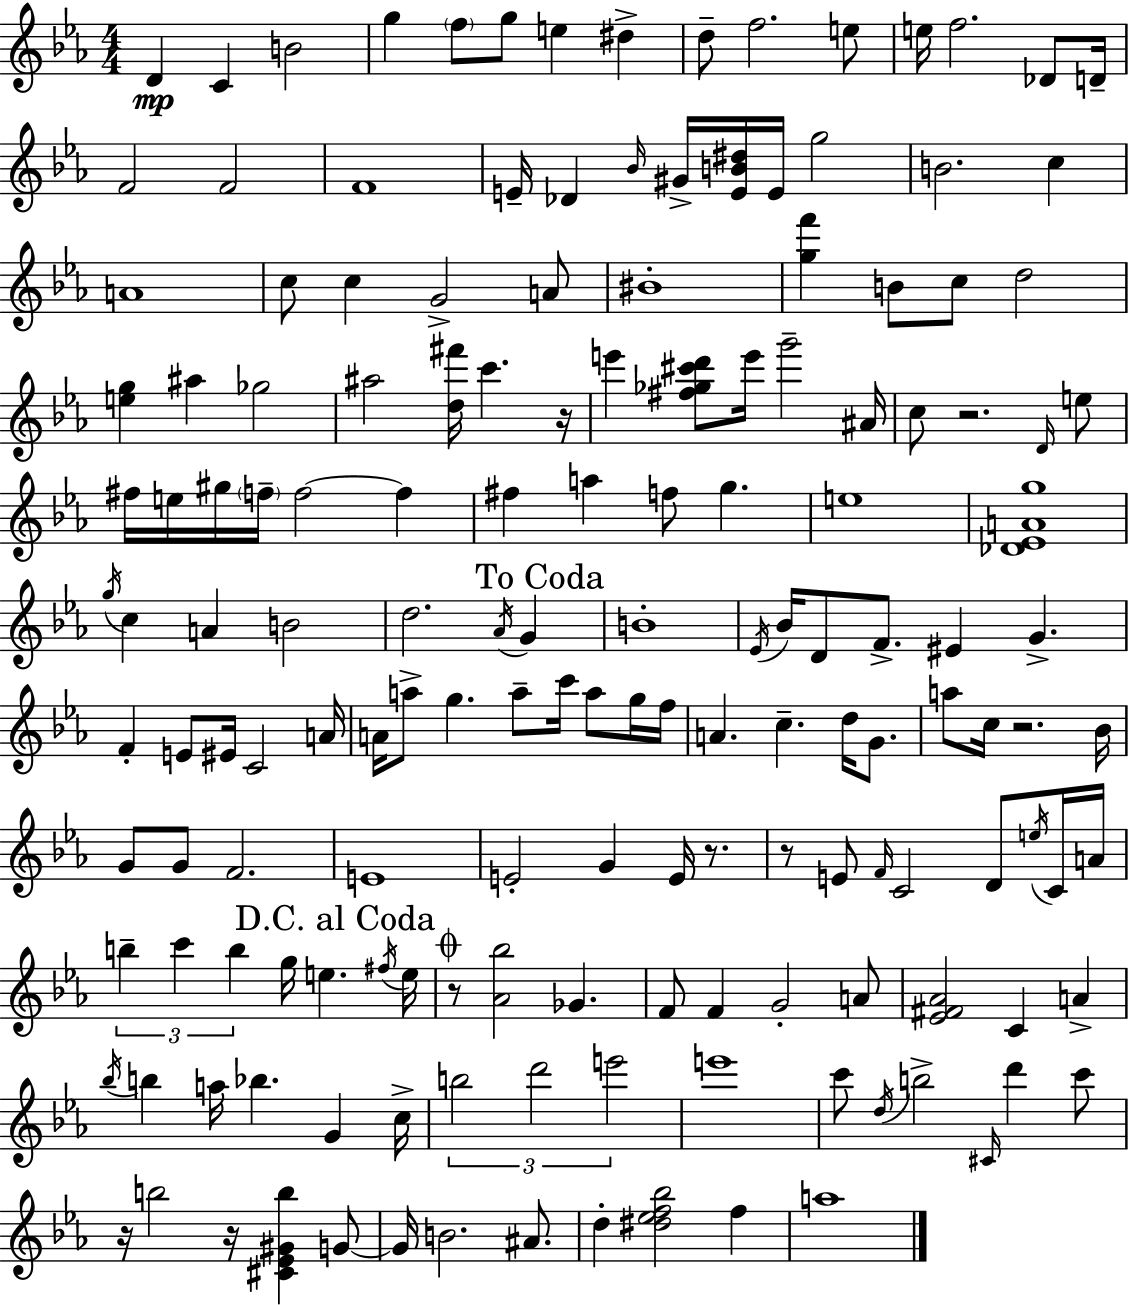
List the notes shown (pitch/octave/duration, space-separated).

D4/q C4/q B4/h G5/q F5/e G5/e E5/q D#5/q D5/e F5/h. E5/e E5/s F5/h. Db4/e D4/s F4/h F4/h F4/w E4/s Db4/q {Bb4/s} G#4/s [E4,B4,D#5]/s E4/s G5/h B4/h. C5/q A4/w C5/e C5/q G4/h A4/e B#4/w [G5,F6]/q B4/e C5/e D5/h [E5,G5]/q A#5/q Gb5/h A#5/h [D5,F#6]/s C6/q. R/s E6/q [F#5,Gb5,C#6,D6]/e E6/s G6/h A#4/s C5/e R/h. {D4/s} E5/e F#5/s E5/s G#5/s F5/s F5/h F5/q F#5/q A5/q F5/e G5/q. E5/w [Db4,Eb4,A4,G5]/w {G5/s} C5/q A4/q B4/h D5/h. {Ab4/s} G4/q B4/w {Eb4/s} Bb4/s D4/e F4/e. E#4/q G4/q. F4/q E4/e E#4/s C4/h A4/s A4/s A5/e G5/q. A5/e C6/s A5/e G5/s F5/s A4/q. C5/q. D5/s G4/e. A5/e C5/s R/h. Bb4/s G4/e G4/e F4/h. E4/w E4/h G4/q E4/s R/e. R/e E4/e {F4/s} C4/h D4/e {E5/s} C4/s A4/s 3(B5/q C6/q B5/q) G5/s E5/q. {F#5/s} E5/s R/e [Ab4,Bb5]/h Gb4/q. F4/e F4/q G4/h A4/e [Eb4,F#4,Ab4]/h C4/q A4/q {Bb5/s} B5/q A5/s Bb5/q. G4/q C5/s 3(B5/h D6/h E6/h) E6/w C6/e {D5/s} B5/h {C#4/s} D6/q C6/e R/s B5/h R/s [C#4,Eb4,G#4,B5]/q G4/e G4/s B4/h. A#4/e. D5/q [D#5,Eb5,F5,Bb5]/h F5/q A5/w